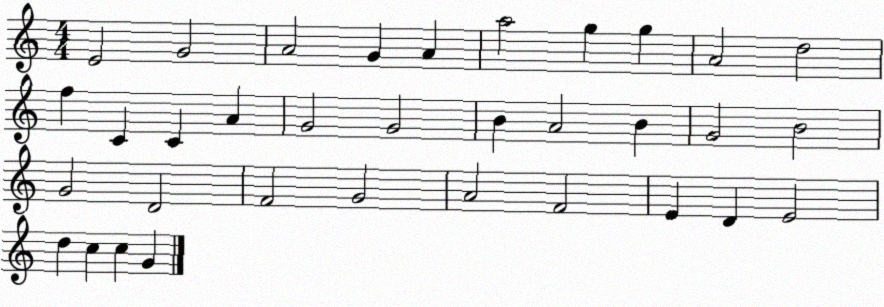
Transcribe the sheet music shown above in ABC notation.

X:1
T:
M:4/4
L:1/8
K:C
E4 G4 | A4 G2 A2 | a4 g2 g2 | A4 d4 |
f2 C2 C2 A2 | G4 G4 | B2 A4 B2 | G4 B4 |
G4 D4 | F4 G4 | A4 F4 | E2 D2 E4 |
d2 c2 c2 G2 |]